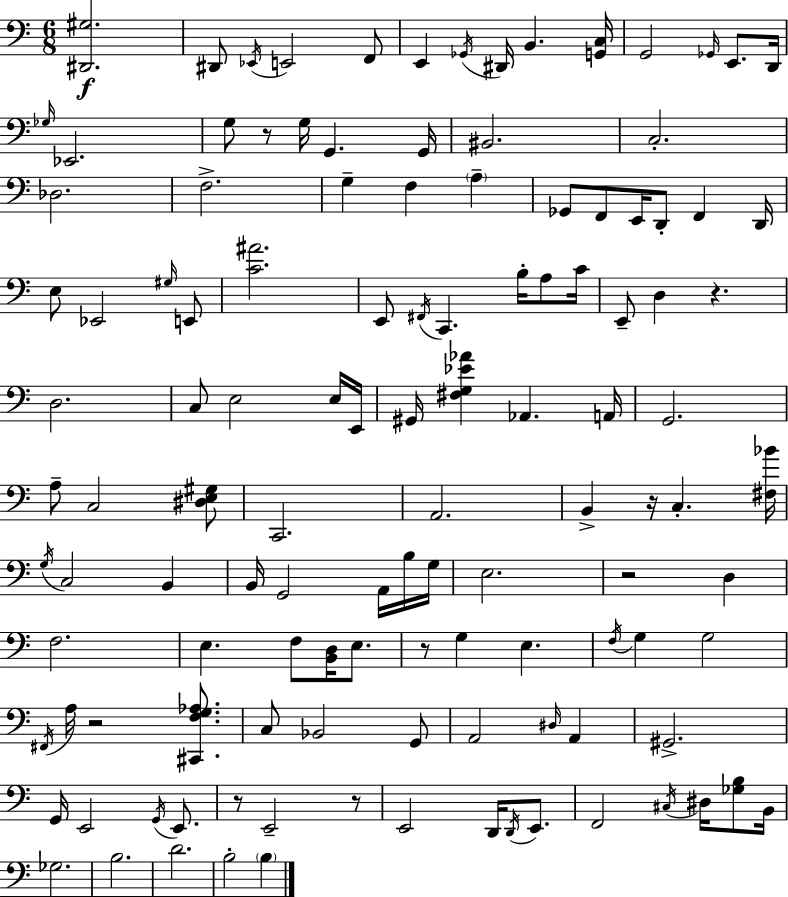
X:1
T:
M:6/8
L:1/8
K:C clef=bass
!f![^D,,^G,]6 | ^D,, {/_E,,/2} =E,,4 F,, | E,,2 {/_G,,/2} ^D,,/2 B,,3 [=G,,C,]/2 | G,,4 {_G,,/2} E,,3/2 D,,/2 |
{_G,/2} _E,,6 | G, z G,/2 G,,3 G,,/2 | ^B,,6 | .C,6 |
_D,6 | !accent!F,6 | !tenuto!G,2 F,2 !tenuto!A,2 | _G,, F,, E,,/2 .D,, F,,2 D,,/2 |
E, _E,,4 {^G,/2} =E,, | [C^A]6 | E,, {/^F,,/2} C,,3 .B,/2 A, C/2 | !tenuto!E,, D,2 z3 |
D,6 | C, E,4 E,/2 E,,/2 | ^G,,/2 [^F,=G,_E_A]2 _A,,3 =A,,/2 | G,,6 |
!tenuto!A, C,4 [^D,E,^G,] | C,,6 | A,,6 | !accent!B,,2 z/2 .C,3 [^F,_B]/2 |
{/G,/2} C,4 B,,2 | B,,/2 G,,4 A,,/2 B,/2 G,/2 | E,6 | z4 D,2 |
F,6 | E,3 F, [B,,D,]/2 E,3/2 | z G,2 E,3 | {/F,/2} G,2 G,4 |
{/^F,,/2} A,/2 z4 [^C,,=F,G,_A,]3/2 | C, _B,,4 G,, | A,,4 {^D,/2} A,,2 | !accent!^G,,6 |
G,,/2 E,,4 {/G,,/2} E,,3/2 | z !tenuto!E,,4 z | E,,4 D,,/2 {/D,,/2} E,,3/2 | F,,4 {/^C,/2} ^D,/2 [_G,B,] B,,/2 |
_G,6 | B,6 | D6 | .B,4 B,2 |]